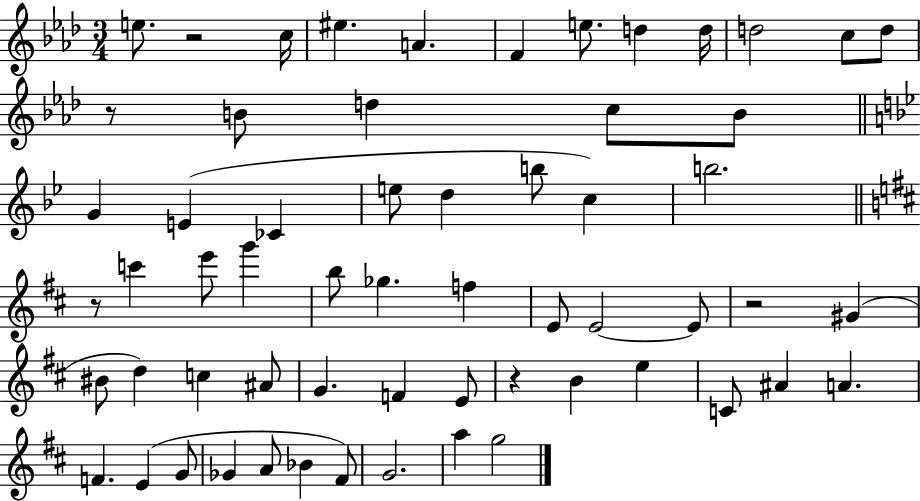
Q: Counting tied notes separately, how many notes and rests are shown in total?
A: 60